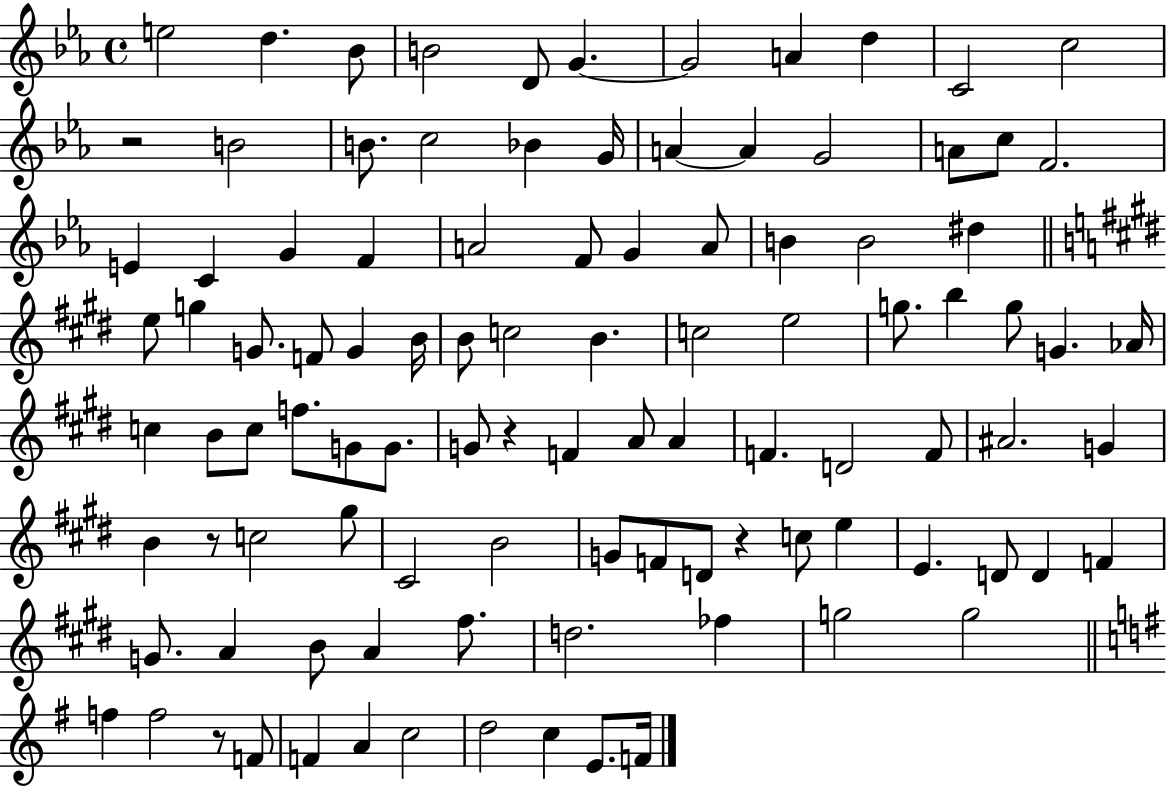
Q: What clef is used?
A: treble